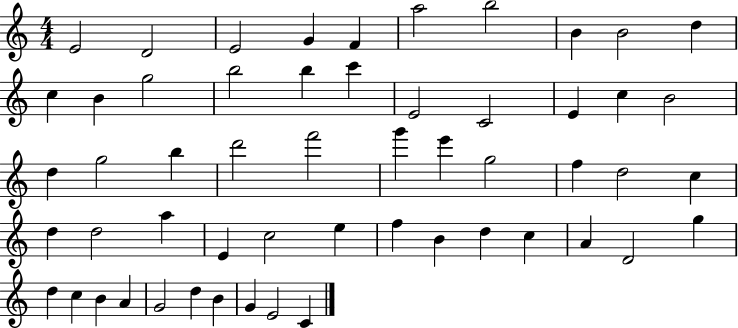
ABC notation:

X:1
T:
M:4/4
L:1/8
K:C
E4 D4 | E4 G2 F2 | a4 b4 | B2 B4 d2 |
c2 B2 g4 | b4 b2 c'2 | E4 C4 | E2 c2 B4 |
d2 g4 b2 | d'4 f'4 | g'2 e'2 g4 | f2 d4 c2 |
d2 d4 a2 | E2 c4 e2 | f2 B2 d2 c2 | A2 D4 g2 |
d2 c2 B2 A2 | G4 d2 B2 | G2 E4 C2 |]